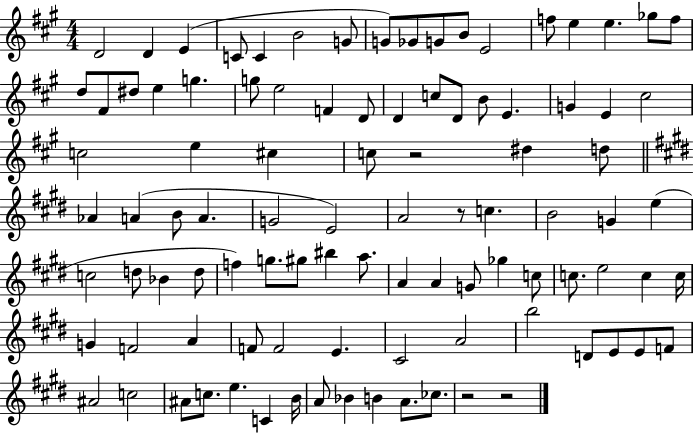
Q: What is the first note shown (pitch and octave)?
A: D4